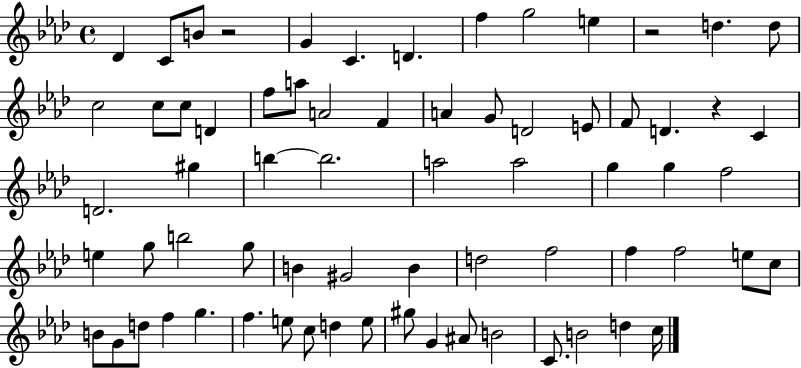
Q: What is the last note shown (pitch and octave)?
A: C5